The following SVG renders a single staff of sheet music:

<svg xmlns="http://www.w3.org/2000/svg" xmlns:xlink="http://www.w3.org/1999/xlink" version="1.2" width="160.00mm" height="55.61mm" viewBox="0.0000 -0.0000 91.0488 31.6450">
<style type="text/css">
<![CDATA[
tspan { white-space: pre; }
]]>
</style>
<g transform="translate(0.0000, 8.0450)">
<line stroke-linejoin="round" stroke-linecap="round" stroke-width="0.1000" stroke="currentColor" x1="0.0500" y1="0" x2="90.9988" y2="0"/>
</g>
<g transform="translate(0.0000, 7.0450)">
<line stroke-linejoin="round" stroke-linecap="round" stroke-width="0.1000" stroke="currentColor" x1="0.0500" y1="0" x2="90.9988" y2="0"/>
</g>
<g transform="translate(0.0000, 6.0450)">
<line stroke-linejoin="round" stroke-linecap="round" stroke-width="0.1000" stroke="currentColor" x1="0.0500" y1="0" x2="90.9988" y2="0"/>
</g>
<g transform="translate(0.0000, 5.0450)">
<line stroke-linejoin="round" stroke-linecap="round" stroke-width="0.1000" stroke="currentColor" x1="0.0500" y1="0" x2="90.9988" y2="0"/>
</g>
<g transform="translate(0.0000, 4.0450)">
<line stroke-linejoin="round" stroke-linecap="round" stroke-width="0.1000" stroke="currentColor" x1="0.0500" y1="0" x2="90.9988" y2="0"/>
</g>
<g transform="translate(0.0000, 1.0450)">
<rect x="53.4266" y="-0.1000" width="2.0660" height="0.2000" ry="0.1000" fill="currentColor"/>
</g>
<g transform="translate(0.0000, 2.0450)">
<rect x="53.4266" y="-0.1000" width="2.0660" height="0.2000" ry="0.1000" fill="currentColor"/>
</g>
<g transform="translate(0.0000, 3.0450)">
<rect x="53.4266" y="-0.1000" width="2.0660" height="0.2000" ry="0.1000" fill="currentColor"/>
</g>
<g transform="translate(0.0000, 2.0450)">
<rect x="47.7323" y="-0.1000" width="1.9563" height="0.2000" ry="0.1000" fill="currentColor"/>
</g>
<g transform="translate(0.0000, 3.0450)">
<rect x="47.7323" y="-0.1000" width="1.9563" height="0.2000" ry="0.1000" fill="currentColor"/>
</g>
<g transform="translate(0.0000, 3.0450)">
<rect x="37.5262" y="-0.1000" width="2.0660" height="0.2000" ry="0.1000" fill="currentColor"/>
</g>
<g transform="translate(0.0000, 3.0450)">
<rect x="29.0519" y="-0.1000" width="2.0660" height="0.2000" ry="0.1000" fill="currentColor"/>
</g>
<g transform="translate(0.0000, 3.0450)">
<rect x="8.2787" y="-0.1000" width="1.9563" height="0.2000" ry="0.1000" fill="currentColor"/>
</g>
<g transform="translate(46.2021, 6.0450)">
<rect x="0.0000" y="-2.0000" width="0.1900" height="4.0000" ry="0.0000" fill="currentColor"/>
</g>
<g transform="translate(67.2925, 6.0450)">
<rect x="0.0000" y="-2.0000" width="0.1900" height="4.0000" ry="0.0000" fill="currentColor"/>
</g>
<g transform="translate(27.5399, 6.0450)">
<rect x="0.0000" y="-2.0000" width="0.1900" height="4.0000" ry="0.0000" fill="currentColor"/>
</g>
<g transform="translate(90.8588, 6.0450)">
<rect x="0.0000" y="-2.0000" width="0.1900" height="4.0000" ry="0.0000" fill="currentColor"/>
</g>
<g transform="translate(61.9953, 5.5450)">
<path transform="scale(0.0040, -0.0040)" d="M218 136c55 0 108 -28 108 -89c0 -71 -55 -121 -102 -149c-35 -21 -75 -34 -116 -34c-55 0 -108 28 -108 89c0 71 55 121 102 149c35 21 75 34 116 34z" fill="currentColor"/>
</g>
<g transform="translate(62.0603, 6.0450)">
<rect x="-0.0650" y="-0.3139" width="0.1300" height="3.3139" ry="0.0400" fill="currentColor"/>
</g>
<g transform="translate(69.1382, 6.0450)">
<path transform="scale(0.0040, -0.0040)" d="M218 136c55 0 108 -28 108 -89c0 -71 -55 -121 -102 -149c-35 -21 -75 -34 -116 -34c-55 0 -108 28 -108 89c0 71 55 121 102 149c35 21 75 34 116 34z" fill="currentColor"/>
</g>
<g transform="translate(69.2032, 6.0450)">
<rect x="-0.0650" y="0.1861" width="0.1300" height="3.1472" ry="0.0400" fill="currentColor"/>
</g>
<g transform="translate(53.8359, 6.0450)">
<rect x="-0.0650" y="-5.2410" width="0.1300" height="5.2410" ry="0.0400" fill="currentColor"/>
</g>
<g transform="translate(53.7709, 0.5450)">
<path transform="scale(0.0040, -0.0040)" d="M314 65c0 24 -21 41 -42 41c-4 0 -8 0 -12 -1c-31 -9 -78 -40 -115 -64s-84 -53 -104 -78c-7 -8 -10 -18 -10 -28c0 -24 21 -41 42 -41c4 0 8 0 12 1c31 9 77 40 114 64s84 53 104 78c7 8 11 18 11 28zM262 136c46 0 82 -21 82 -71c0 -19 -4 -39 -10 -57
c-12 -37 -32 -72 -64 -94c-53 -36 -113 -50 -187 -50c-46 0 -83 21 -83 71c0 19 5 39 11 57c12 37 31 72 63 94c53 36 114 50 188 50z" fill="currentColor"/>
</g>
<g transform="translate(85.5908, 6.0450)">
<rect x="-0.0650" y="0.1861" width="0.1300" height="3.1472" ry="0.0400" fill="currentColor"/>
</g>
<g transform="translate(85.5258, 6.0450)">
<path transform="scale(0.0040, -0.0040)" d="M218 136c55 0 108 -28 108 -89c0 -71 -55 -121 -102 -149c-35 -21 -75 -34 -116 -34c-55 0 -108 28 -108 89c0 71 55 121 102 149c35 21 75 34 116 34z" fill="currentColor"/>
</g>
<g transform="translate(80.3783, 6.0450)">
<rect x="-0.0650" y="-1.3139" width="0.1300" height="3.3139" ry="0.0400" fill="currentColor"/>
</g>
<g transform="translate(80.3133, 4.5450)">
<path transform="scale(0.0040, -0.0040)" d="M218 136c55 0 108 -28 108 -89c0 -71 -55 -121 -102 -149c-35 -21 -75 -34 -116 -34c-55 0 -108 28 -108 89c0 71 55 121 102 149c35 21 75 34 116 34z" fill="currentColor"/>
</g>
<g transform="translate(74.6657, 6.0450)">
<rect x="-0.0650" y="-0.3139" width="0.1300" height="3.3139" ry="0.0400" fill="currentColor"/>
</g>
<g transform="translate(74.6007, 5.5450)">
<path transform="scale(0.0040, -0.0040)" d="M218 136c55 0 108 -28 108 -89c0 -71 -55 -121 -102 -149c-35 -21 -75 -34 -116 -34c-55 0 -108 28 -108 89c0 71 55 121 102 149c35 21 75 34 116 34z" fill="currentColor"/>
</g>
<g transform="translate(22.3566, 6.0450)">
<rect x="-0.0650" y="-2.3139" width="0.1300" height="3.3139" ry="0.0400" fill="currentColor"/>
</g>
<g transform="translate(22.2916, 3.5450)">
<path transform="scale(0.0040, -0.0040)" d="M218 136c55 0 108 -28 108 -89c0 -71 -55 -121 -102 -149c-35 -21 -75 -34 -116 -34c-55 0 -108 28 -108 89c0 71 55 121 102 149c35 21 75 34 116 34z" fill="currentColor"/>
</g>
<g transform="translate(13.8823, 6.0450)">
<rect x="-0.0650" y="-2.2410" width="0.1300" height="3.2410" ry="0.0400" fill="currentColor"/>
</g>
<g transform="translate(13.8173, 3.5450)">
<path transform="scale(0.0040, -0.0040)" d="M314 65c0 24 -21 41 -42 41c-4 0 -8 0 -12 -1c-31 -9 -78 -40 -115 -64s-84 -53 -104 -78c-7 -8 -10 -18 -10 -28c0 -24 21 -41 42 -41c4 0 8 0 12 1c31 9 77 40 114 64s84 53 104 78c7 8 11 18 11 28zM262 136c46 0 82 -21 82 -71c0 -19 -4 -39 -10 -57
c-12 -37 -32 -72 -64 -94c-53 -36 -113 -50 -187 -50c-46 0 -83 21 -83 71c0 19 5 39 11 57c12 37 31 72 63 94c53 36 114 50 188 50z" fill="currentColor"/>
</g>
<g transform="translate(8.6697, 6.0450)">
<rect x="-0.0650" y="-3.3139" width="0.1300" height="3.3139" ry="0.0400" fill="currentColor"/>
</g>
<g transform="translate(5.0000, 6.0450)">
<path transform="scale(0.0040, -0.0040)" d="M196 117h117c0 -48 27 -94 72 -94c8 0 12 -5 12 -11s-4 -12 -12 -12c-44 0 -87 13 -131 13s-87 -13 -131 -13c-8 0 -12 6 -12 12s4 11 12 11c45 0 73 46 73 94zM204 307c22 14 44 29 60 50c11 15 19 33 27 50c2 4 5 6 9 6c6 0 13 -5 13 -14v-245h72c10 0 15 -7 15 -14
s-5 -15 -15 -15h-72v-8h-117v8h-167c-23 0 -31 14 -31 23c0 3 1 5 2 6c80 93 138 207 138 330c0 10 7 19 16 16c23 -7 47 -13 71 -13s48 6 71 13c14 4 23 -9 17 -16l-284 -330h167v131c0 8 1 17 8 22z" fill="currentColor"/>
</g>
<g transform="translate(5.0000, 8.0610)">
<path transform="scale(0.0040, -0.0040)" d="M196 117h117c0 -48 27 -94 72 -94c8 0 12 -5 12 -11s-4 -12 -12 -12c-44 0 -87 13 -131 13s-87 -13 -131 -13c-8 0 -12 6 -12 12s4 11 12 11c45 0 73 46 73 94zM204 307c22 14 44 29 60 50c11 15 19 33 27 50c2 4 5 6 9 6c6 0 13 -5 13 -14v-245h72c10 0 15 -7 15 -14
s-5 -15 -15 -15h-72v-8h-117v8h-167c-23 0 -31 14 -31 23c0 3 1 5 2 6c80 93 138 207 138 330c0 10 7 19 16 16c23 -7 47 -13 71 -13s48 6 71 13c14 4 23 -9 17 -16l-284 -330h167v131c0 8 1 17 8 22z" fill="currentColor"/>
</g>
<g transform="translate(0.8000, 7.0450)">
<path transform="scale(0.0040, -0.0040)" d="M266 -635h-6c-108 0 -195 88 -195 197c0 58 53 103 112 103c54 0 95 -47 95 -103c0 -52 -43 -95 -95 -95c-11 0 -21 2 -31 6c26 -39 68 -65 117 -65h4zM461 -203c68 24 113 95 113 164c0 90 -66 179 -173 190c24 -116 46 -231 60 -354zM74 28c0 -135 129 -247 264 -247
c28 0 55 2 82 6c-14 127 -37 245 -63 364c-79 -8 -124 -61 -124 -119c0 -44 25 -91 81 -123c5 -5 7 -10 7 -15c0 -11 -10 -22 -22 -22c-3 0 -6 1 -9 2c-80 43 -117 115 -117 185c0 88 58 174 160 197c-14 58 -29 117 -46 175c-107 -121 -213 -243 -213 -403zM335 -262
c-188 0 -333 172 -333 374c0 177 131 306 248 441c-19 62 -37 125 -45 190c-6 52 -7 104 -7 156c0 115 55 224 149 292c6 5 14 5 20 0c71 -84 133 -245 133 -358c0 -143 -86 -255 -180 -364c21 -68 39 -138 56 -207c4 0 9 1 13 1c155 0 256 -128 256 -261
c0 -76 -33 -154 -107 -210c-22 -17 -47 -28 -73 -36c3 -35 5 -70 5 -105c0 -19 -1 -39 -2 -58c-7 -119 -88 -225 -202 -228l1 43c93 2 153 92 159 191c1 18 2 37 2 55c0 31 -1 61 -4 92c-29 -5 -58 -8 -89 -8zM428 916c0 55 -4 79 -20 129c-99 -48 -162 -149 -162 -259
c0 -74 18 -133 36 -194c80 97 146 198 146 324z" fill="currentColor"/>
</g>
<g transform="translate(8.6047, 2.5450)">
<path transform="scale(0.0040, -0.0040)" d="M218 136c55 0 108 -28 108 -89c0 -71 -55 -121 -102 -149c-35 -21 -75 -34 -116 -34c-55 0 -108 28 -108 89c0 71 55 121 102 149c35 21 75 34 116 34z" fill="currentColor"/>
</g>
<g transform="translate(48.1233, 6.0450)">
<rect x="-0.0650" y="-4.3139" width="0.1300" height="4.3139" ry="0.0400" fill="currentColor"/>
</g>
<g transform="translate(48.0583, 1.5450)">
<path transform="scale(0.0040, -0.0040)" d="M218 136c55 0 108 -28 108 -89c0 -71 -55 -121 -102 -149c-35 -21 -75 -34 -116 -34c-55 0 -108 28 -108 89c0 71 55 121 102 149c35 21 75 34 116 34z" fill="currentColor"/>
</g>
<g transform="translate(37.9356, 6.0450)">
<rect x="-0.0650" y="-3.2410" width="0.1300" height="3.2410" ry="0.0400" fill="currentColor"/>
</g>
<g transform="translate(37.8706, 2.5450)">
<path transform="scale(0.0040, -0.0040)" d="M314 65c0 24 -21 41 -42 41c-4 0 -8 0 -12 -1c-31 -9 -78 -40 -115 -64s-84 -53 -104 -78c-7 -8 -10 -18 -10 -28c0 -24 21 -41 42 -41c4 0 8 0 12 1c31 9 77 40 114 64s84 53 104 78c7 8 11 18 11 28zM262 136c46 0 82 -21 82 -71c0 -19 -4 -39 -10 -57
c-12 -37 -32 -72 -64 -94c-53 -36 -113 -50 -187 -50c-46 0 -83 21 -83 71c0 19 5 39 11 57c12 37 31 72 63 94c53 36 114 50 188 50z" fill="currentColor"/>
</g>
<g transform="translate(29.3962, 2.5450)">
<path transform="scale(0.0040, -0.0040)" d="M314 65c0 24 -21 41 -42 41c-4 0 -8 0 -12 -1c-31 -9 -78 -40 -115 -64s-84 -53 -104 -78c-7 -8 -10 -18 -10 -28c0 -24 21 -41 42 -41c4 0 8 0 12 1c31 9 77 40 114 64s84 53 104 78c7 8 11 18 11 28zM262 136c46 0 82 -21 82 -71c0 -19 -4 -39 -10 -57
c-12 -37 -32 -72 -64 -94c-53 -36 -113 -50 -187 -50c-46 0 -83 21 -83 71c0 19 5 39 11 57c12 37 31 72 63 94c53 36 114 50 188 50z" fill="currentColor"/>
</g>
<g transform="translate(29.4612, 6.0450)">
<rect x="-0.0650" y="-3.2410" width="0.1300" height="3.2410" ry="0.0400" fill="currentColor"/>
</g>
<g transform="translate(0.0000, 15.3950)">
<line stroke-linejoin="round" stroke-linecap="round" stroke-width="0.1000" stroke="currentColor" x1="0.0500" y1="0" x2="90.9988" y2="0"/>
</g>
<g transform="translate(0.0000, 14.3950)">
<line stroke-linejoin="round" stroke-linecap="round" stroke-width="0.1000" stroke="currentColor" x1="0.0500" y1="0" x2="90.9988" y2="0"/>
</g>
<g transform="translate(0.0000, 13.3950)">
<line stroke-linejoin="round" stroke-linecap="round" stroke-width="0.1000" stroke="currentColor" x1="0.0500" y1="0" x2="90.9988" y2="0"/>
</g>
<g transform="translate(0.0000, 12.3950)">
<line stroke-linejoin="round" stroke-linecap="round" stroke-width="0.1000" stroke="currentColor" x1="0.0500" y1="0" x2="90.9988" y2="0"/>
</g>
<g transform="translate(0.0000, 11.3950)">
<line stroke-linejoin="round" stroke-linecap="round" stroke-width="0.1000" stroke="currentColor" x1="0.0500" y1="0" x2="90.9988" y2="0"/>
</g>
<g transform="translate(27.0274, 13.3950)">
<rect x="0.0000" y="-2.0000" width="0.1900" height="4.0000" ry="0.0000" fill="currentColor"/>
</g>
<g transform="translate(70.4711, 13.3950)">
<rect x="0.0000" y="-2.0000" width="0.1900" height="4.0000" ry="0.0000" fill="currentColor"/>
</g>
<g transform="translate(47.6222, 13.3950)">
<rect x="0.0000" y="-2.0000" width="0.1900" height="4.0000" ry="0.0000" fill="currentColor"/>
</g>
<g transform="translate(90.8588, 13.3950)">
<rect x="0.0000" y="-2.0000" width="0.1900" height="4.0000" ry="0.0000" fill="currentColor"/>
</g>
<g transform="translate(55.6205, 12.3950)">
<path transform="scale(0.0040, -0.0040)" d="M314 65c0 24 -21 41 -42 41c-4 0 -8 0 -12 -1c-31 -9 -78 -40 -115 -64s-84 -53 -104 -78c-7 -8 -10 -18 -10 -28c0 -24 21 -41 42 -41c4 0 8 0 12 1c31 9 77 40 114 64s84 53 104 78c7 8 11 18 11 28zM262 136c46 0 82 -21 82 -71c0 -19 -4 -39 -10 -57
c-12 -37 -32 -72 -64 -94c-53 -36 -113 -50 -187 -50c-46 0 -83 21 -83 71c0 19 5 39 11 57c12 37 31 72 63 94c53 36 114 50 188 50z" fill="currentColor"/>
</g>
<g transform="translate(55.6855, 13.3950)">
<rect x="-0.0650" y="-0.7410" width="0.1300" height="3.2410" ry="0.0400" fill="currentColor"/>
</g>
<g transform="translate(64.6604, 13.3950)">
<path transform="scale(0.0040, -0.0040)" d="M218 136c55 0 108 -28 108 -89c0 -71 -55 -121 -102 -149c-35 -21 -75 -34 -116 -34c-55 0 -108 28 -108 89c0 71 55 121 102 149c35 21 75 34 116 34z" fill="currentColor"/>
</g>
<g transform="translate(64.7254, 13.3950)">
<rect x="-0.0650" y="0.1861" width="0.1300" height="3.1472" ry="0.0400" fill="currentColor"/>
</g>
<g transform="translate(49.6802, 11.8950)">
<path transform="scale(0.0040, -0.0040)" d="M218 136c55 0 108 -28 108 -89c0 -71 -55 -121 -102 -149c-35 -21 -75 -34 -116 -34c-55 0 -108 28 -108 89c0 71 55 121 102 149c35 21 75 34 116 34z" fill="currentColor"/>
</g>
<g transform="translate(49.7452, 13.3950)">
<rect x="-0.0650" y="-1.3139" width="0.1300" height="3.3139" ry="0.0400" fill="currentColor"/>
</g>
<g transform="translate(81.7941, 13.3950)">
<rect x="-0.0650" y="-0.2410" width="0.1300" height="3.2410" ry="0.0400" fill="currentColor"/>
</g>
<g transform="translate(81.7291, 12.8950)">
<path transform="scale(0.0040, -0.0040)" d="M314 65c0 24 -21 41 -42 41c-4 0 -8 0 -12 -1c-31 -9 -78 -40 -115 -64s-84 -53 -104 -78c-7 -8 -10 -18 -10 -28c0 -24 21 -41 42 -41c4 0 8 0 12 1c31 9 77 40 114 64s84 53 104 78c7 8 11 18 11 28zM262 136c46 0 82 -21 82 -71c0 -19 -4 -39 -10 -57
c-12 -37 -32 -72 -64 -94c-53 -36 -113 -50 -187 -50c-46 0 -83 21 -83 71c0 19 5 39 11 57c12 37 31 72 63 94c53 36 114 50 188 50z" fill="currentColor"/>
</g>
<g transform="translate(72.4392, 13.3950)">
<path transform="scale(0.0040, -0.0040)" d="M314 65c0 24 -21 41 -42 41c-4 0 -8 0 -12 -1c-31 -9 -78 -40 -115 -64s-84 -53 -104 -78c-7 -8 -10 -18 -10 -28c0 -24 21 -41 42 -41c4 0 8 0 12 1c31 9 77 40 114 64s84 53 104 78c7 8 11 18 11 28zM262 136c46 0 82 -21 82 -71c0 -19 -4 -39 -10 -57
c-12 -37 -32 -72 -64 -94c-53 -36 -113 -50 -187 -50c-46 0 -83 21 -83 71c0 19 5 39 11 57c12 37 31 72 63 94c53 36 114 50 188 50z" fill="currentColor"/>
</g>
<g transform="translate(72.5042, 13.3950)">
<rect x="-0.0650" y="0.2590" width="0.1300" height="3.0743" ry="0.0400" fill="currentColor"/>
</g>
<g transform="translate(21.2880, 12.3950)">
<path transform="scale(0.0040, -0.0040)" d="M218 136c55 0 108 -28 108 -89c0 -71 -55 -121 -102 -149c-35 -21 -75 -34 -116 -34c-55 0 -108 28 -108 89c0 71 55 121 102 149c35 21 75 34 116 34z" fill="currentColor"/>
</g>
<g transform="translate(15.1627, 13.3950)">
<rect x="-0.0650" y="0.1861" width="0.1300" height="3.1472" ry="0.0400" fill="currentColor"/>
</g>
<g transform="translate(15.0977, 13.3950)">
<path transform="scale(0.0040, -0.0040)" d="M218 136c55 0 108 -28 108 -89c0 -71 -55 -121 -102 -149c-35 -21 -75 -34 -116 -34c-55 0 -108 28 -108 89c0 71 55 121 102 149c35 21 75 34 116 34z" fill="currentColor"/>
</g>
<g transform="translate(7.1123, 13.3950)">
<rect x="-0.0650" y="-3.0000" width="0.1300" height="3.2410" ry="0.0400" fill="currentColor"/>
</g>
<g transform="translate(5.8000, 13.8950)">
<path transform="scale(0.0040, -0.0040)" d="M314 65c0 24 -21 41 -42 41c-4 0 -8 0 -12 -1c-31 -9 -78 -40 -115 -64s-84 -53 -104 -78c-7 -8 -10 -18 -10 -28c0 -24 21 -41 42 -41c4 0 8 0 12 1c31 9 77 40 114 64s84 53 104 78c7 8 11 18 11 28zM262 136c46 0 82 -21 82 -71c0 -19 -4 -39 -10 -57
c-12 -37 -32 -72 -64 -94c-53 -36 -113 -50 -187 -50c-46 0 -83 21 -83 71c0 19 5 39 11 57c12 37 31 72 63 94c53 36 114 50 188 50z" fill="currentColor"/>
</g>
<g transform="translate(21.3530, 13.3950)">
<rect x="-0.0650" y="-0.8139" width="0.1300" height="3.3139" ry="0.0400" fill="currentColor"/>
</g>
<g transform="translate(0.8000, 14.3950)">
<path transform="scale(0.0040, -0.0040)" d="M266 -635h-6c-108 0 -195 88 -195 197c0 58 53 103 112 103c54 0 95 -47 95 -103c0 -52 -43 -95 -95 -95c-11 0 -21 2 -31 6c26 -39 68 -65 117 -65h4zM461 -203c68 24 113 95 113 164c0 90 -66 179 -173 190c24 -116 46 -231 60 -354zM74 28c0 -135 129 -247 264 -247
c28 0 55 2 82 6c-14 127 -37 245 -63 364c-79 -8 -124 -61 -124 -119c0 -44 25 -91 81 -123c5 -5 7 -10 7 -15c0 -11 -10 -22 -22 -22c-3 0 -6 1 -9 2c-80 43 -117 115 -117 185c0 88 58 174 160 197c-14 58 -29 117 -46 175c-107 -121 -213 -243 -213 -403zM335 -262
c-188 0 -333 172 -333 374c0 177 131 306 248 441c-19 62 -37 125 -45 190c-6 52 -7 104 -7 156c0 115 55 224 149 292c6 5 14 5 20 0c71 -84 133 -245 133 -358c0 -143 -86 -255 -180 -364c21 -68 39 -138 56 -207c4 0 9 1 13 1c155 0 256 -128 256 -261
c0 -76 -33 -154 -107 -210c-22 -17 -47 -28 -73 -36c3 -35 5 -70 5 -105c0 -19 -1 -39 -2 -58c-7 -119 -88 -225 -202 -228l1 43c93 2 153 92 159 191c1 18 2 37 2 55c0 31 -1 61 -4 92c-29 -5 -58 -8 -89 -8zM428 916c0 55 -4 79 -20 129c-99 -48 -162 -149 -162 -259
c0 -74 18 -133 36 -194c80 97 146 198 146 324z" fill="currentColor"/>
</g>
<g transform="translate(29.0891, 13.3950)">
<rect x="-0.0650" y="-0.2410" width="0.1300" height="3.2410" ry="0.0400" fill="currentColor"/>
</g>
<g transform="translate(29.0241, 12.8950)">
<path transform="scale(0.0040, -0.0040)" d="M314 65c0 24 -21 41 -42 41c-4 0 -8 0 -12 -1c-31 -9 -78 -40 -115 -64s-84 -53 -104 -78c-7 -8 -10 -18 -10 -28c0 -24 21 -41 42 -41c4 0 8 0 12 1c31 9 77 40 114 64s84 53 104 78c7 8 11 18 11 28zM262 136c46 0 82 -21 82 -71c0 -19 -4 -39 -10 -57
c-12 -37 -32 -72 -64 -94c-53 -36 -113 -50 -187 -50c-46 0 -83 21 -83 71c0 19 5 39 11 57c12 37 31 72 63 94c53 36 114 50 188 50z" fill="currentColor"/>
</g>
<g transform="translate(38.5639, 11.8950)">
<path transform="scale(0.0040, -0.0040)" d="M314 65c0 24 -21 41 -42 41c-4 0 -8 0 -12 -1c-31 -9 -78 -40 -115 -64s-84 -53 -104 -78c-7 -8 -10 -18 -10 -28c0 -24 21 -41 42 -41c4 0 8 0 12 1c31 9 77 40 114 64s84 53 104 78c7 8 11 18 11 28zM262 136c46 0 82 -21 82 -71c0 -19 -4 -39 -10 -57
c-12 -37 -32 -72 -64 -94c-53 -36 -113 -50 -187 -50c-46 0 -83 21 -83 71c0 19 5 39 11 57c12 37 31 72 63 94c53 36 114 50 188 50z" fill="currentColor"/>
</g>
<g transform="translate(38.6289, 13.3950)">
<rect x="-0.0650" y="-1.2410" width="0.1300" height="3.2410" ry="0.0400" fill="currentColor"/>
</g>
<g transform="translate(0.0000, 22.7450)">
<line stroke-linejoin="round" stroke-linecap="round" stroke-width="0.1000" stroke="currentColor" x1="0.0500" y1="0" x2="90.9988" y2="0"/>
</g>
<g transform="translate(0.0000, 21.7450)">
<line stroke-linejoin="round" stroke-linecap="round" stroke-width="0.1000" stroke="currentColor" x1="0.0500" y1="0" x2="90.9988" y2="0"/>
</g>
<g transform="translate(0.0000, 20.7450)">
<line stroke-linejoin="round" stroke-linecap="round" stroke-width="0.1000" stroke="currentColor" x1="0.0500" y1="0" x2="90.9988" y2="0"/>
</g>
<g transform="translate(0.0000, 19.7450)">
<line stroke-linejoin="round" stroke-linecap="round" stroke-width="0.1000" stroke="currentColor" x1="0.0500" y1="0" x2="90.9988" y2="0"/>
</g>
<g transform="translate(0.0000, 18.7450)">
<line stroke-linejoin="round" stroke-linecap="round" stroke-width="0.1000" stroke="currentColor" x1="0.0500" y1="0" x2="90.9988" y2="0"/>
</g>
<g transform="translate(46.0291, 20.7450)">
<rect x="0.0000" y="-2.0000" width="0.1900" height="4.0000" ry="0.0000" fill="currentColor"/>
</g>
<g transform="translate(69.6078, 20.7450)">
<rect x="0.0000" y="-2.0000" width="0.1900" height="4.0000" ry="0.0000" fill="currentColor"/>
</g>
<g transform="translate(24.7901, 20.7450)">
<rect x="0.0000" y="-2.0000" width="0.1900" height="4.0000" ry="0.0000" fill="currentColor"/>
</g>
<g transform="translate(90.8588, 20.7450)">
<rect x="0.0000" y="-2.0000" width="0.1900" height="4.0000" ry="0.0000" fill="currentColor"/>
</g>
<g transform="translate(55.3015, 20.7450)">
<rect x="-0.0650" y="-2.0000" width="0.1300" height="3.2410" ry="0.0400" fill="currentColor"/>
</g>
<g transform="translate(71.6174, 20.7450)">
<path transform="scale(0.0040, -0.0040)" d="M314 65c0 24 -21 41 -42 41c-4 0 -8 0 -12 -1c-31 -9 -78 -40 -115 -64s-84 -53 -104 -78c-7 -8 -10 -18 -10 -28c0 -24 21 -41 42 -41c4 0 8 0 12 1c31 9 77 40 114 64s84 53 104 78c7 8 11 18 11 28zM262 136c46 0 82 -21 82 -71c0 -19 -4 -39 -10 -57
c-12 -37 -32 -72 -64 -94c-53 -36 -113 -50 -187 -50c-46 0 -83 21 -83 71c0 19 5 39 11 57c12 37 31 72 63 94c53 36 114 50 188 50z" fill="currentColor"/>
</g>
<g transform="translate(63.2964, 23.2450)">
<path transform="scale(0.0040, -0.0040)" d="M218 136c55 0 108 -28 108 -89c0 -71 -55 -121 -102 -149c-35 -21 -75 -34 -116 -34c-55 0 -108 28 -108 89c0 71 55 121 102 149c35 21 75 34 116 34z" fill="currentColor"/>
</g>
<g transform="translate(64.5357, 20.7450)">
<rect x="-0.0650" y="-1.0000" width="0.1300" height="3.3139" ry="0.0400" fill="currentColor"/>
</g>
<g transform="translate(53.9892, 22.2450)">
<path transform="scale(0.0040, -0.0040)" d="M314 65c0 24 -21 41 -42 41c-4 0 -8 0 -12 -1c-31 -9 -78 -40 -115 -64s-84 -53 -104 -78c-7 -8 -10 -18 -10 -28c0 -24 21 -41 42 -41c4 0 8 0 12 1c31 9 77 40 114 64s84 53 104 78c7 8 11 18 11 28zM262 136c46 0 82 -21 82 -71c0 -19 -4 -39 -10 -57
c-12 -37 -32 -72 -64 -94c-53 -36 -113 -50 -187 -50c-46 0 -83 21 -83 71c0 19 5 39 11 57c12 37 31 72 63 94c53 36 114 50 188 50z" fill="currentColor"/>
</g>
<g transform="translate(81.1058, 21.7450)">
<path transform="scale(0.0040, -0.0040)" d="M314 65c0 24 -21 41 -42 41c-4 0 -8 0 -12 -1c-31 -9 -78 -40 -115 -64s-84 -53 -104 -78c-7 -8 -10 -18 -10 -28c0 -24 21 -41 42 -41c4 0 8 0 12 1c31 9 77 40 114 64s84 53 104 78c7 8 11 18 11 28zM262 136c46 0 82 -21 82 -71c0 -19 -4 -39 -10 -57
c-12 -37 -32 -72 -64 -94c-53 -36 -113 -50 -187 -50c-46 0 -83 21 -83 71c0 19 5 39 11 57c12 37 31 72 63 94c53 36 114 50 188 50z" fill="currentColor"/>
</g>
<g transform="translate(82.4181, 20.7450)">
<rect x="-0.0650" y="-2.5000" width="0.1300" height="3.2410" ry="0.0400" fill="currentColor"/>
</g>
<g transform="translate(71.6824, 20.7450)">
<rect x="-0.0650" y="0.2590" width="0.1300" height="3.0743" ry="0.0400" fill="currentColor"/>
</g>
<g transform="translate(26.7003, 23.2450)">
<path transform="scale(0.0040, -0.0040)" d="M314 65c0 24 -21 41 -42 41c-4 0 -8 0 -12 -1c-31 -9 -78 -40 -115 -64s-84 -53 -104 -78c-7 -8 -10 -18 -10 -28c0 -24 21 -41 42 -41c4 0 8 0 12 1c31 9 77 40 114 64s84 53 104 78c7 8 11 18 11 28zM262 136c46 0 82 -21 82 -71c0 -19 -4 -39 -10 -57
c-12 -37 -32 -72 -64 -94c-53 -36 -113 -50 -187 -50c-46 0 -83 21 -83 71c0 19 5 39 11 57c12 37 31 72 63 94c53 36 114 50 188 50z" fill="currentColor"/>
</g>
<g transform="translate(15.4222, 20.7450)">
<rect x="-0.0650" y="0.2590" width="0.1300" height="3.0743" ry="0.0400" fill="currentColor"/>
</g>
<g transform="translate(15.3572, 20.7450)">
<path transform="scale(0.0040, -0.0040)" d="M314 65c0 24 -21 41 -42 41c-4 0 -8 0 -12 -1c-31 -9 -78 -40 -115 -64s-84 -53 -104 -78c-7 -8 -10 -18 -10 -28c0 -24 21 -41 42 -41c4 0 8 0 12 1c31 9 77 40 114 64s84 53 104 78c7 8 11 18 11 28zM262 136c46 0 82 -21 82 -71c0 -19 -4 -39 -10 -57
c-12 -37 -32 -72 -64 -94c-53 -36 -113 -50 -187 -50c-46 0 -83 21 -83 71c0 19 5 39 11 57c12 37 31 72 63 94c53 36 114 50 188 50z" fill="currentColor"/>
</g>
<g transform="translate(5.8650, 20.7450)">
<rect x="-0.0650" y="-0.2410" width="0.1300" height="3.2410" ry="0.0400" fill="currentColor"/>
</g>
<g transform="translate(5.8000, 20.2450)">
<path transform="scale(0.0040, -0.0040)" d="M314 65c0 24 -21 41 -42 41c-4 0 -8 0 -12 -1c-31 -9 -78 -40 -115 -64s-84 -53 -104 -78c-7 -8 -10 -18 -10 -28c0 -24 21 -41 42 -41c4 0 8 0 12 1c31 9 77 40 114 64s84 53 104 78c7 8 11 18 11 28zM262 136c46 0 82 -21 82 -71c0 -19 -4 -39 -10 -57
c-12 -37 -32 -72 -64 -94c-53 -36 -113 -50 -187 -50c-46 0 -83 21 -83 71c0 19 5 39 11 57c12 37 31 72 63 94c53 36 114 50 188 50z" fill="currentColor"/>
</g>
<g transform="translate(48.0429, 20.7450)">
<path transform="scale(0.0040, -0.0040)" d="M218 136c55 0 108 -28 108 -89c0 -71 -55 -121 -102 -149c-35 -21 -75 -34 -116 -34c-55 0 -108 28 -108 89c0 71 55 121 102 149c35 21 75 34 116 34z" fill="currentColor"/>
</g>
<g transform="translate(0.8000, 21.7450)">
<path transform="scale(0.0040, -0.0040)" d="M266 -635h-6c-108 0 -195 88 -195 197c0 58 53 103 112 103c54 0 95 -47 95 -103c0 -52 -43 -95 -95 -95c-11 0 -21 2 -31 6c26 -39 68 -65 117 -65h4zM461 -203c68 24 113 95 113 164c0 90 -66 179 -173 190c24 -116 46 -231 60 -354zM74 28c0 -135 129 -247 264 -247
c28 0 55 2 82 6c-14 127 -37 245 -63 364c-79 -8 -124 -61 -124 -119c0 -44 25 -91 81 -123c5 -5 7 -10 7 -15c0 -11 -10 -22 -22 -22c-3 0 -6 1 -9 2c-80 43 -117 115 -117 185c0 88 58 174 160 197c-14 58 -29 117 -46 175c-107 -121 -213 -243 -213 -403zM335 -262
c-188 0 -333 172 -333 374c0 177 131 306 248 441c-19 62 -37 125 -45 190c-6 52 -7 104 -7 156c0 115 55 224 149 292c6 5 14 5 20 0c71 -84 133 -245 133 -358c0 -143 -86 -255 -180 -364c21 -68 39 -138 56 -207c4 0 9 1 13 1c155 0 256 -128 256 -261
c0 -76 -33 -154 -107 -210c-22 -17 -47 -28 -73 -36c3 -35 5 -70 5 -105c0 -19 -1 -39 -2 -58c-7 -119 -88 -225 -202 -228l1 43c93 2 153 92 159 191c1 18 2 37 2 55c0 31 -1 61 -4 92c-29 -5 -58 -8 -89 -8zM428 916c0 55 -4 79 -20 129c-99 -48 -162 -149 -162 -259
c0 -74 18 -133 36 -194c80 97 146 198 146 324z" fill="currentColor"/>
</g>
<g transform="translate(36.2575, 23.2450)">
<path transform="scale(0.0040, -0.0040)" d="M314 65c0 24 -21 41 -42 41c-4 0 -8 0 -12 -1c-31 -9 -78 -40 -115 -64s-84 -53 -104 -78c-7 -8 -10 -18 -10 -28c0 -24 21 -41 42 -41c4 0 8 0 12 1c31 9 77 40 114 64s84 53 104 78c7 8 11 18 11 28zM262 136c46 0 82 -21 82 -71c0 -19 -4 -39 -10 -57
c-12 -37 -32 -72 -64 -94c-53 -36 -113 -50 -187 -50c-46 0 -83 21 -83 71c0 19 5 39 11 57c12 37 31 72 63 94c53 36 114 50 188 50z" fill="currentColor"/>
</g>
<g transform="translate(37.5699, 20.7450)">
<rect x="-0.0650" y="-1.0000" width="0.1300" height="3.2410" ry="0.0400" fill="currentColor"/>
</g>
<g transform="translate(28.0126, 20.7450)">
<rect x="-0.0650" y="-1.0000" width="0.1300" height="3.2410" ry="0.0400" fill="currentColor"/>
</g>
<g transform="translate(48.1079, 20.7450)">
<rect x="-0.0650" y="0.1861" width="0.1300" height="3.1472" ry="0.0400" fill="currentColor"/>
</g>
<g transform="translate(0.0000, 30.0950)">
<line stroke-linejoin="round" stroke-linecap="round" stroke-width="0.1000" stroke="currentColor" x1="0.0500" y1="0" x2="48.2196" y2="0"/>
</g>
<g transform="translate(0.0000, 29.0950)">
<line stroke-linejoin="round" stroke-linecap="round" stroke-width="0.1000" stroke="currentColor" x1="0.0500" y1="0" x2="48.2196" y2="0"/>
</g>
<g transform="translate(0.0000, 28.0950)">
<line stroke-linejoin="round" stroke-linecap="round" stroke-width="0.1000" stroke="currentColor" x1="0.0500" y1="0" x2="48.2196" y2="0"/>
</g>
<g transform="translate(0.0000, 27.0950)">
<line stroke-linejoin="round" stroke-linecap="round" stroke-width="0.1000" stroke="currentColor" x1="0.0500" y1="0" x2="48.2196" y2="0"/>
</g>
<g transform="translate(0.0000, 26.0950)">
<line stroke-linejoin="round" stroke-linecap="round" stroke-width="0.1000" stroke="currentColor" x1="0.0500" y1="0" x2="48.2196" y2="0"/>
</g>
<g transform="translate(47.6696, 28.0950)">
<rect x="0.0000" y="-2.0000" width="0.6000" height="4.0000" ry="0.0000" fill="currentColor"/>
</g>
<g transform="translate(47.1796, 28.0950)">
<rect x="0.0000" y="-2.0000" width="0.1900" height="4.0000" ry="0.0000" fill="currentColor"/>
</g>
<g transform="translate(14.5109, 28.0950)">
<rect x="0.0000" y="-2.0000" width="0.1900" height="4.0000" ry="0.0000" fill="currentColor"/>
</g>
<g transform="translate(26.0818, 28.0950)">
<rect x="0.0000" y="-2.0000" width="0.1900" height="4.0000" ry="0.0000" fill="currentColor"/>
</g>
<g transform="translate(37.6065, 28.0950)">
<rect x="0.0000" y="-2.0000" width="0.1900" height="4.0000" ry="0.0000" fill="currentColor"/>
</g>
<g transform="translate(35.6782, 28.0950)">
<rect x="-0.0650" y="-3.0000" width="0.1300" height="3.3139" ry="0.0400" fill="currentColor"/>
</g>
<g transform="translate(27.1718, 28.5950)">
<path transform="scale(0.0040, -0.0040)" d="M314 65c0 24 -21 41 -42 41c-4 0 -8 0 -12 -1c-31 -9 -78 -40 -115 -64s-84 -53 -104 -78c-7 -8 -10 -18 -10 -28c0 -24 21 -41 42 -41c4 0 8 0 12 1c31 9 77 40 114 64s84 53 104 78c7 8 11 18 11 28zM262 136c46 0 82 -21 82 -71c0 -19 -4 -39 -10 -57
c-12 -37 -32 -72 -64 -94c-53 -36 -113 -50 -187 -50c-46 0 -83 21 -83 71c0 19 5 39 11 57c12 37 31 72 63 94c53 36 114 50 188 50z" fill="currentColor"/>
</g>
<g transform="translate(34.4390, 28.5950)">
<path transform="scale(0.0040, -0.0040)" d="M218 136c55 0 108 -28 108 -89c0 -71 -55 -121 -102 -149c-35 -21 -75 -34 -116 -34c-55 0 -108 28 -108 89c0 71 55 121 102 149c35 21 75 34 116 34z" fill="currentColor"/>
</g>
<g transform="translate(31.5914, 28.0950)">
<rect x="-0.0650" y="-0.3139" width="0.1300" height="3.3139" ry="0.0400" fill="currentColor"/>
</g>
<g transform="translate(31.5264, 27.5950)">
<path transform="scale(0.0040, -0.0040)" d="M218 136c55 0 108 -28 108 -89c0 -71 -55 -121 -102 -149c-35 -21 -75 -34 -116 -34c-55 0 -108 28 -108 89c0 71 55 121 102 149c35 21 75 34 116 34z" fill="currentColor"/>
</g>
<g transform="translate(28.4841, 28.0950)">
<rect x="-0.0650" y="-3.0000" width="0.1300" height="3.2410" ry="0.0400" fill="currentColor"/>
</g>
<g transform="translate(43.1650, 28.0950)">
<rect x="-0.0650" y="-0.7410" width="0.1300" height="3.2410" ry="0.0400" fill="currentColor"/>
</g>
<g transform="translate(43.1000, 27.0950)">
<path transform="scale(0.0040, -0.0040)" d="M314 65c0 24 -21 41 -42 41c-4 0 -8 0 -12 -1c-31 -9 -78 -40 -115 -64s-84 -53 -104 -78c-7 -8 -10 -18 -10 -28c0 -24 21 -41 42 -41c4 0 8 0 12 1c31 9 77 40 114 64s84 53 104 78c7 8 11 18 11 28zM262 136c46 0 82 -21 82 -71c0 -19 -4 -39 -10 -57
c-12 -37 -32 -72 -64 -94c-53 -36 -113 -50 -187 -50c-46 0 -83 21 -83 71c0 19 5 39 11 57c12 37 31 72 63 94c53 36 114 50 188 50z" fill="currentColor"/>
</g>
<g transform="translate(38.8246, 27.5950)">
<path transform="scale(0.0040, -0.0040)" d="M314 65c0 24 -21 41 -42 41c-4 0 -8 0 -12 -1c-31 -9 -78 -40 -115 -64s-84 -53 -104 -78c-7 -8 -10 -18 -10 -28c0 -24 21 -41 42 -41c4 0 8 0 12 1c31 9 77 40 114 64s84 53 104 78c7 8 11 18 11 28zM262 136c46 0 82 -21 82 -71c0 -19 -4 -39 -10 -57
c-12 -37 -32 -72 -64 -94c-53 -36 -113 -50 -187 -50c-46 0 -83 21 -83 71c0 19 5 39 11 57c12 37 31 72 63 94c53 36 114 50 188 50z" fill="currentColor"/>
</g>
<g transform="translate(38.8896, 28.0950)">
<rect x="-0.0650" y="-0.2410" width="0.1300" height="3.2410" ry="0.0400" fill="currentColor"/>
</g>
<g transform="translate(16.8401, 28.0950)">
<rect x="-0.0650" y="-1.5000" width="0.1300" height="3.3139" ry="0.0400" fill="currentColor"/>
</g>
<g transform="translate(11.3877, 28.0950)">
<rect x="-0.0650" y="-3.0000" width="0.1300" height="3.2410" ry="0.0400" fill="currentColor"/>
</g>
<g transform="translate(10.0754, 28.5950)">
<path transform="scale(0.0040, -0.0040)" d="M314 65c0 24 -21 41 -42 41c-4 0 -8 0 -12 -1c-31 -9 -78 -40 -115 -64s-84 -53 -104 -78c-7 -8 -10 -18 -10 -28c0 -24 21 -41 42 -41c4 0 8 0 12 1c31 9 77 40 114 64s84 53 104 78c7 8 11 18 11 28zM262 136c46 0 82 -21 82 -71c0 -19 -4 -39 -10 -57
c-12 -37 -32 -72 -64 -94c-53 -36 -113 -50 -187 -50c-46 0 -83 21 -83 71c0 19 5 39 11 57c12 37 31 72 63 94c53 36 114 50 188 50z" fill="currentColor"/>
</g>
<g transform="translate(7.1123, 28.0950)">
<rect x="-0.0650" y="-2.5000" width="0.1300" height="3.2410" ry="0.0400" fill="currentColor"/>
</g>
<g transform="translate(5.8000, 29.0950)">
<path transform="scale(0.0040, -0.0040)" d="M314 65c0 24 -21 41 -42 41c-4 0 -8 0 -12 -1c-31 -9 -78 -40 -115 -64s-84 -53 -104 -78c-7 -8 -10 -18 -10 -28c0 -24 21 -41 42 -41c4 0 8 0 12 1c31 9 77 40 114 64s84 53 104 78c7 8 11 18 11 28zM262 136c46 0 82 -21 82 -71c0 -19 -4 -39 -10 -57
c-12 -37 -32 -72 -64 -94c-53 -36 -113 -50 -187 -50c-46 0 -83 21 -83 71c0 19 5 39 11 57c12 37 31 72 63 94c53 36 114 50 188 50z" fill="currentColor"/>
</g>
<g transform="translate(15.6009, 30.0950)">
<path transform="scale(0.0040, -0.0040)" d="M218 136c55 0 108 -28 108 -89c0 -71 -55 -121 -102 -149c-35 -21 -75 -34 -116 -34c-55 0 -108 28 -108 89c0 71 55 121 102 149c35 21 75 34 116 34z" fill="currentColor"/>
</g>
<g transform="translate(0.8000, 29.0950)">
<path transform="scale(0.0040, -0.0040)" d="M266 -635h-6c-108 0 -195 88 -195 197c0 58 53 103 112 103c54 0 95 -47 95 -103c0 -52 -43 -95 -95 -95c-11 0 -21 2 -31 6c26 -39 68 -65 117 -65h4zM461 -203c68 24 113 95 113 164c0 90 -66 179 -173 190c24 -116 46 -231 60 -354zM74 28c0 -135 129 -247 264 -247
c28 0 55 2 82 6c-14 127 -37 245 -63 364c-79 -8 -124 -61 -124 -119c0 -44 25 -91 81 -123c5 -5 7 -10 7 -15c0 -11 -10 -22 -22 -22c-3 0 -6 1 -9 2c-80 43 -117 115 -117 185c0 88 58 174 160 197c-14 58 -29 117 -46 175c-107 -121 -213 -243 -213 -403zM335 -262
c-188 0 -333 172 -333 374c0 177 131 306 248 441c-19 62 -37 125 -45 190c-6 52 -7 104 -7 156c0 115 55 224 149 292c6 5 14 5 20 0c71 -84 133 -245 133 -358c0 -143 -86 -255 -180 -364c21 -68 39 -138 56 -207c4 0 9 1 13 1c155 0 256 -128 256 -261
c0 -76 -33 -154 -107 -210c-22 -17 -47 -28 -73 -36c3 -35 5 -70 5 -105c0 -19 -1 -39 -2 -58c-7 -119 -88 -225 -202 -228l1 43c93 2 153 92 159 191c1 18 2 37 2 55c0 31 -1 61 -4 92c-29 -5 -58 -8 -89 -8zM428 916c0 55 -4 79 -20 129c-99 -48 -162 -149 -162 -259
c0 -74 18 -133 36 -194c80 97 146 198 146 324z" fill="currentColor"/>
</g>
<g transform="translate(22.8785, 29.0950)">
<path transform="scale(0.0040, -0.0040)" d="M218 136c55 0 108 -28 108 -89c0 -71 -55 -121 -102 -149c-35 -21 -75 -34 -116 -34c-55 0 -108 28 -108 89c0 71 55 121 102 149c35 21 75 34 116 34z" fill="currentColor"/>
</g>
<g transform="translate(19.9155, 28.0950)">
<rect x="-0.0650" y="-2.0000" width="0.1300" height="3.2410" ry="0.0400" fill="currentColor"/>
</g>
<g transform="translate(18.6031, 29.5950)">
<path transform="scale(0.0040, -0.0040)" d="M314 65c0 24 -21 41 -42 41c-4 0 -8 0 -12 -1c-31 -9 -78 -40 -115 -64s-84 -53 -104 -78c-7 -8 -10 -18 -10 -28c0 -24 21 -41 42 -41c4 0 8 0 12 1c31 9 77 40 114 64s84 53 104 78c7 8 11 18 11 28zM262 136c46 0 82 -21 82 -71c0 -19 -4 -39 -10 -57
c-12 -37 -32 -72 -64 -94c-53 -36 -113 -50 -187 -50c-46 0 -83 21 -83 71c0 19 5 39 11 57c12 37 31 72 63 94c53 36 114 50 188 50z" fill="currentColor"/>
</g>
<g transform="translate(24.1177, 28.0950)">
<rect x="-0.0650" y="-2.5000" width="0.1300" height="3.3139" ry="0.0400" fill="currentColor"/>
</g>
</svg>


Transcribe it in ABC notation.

X:1
T:
M:4/4
L:1/8
K:C
b2 g4 g2 | b4 b4 | d'2 f'4 c2 | B2 c2 e2 B2 |
A4 B2 d2 | c4 e4 | e2 d4 B2 | B4 c4 |
c4 B4 | D4 D4 | B2 F4 D2 | B4 G4 |
G4 A4 | E2 F4 G2 | A4 c2 A2 | c4 d4 |]